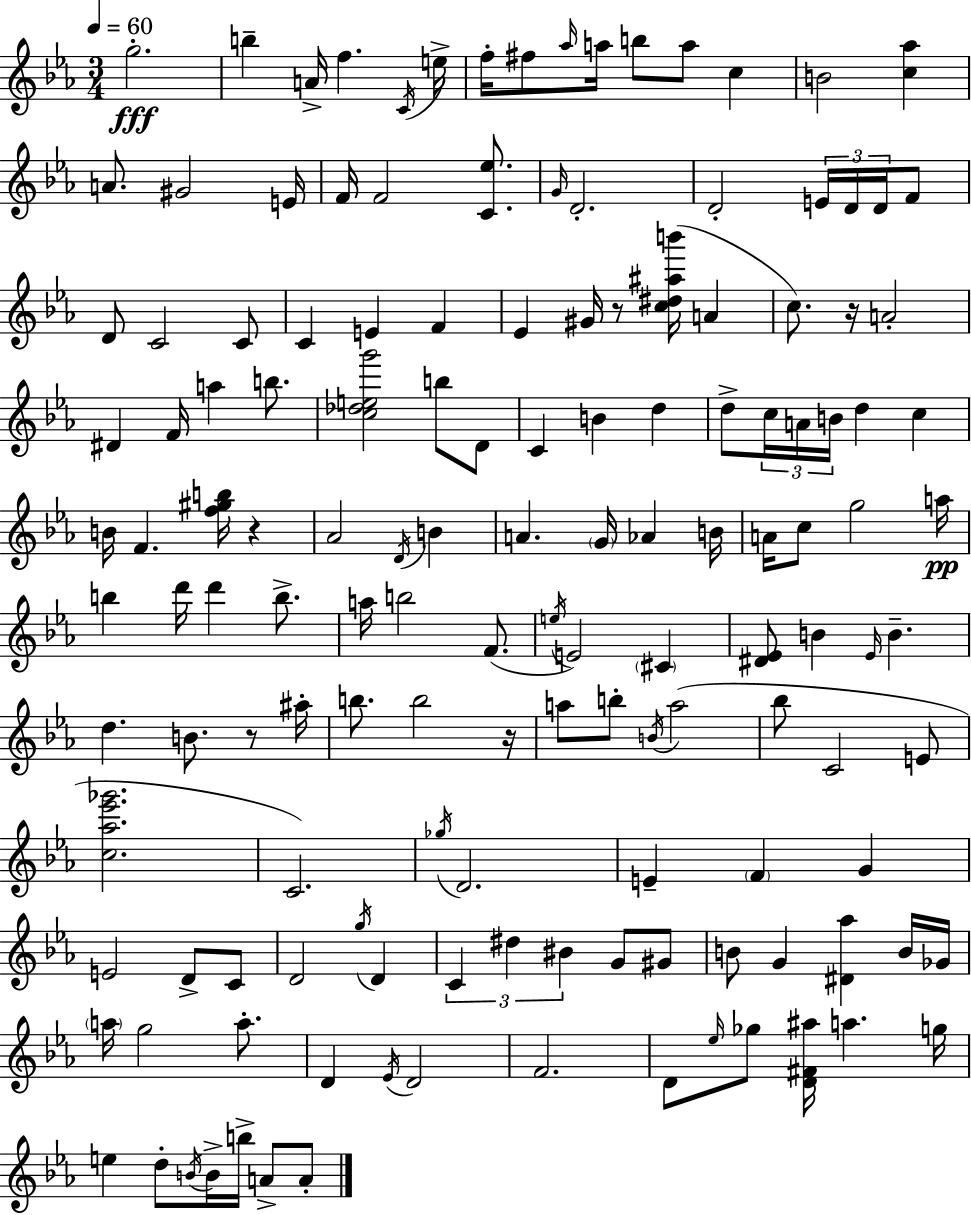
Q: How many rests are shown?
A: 5